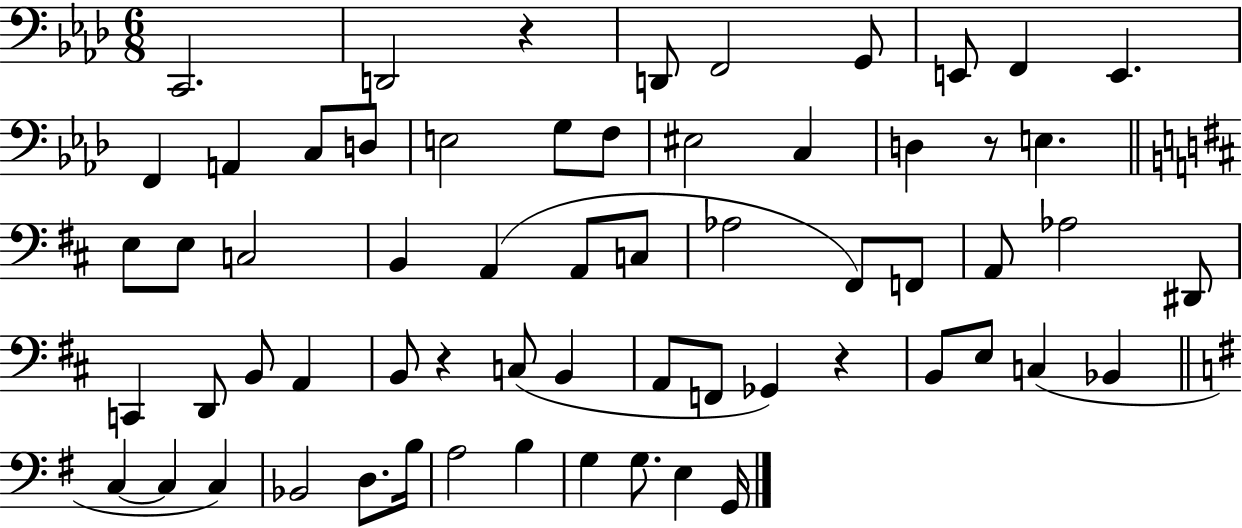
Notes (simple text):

C2/h. D2/h R/q D2/e F2/h G2/e E2/e F2/q E2/q. F2/q A2/q C3/e D3/e E3/h G3/e F3/e E#3/h C3/q D3/q R/e E3/q. E3/e E3/e C3/h B2/q A2/q A2/e C3/e Ab3/h F#2/e F2/e A2/e Ab3/h D#2/e C2/q D2/e B2/e A2/q B2/e R/q C3/e B2/q A2/e F2/e Gb2/q R/q B2/e E3/e C3/q Bb2/q C3/q C3/q C3/q Bb2/h D3/e. B3/s A3/h B3/q G3/q G3/e. E3/q G2/s